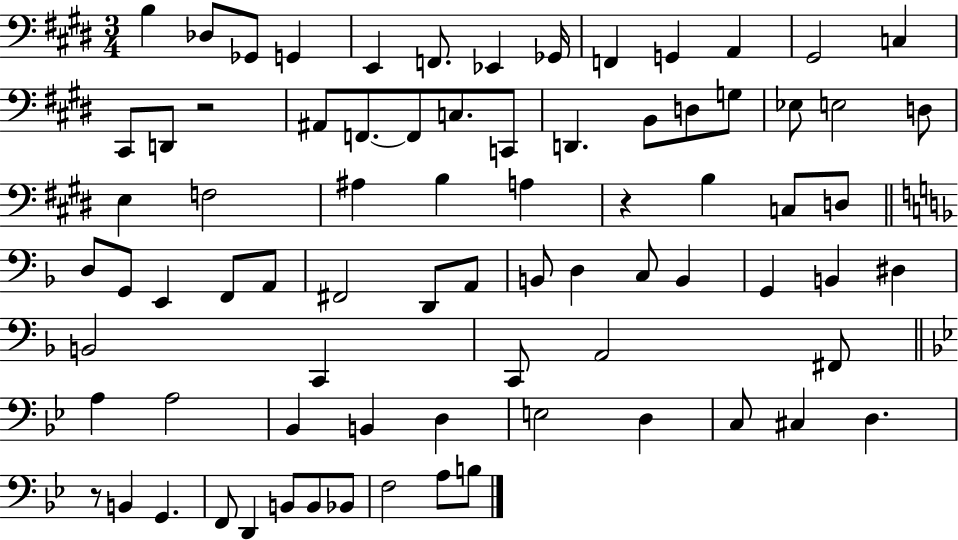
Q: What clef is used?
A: bass